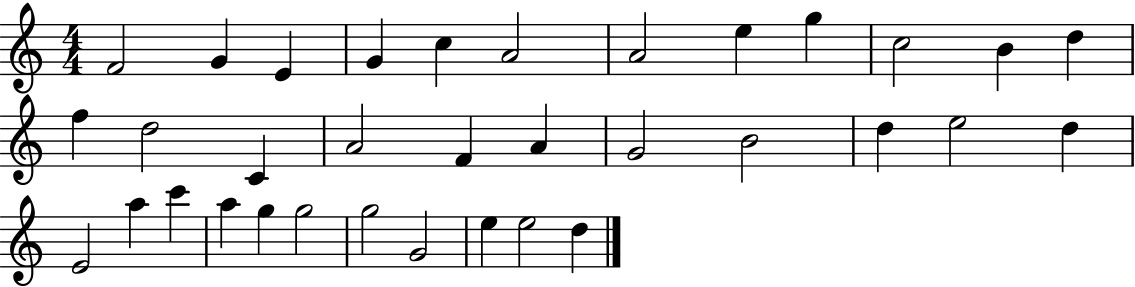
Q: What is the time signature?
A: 4/4